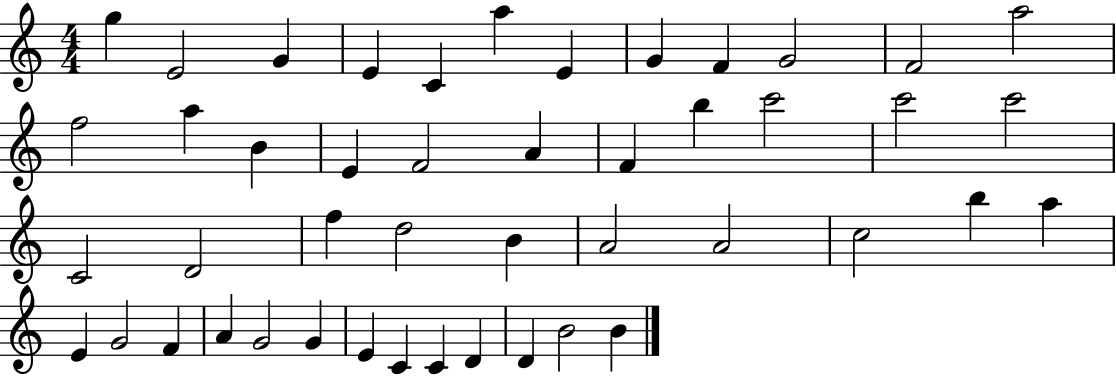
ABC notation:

X:1
T:
M:4/4
L:1/8
K:C
g2 E4 G2 | E2 C2 a2 E2 | G2 F2 G4 | F4 a4 |
f4 a2 B2 | E2 F4 A2 | F2 b2 c'4 | c'4 c'4 |
C4 D4 | f2 d4 B2 | A4 A4 | c4 b2 a2 |
E2 G4 F2 | A2 G4 G2 | E2 C2 C2 D2 | D2 B4 B2 |]